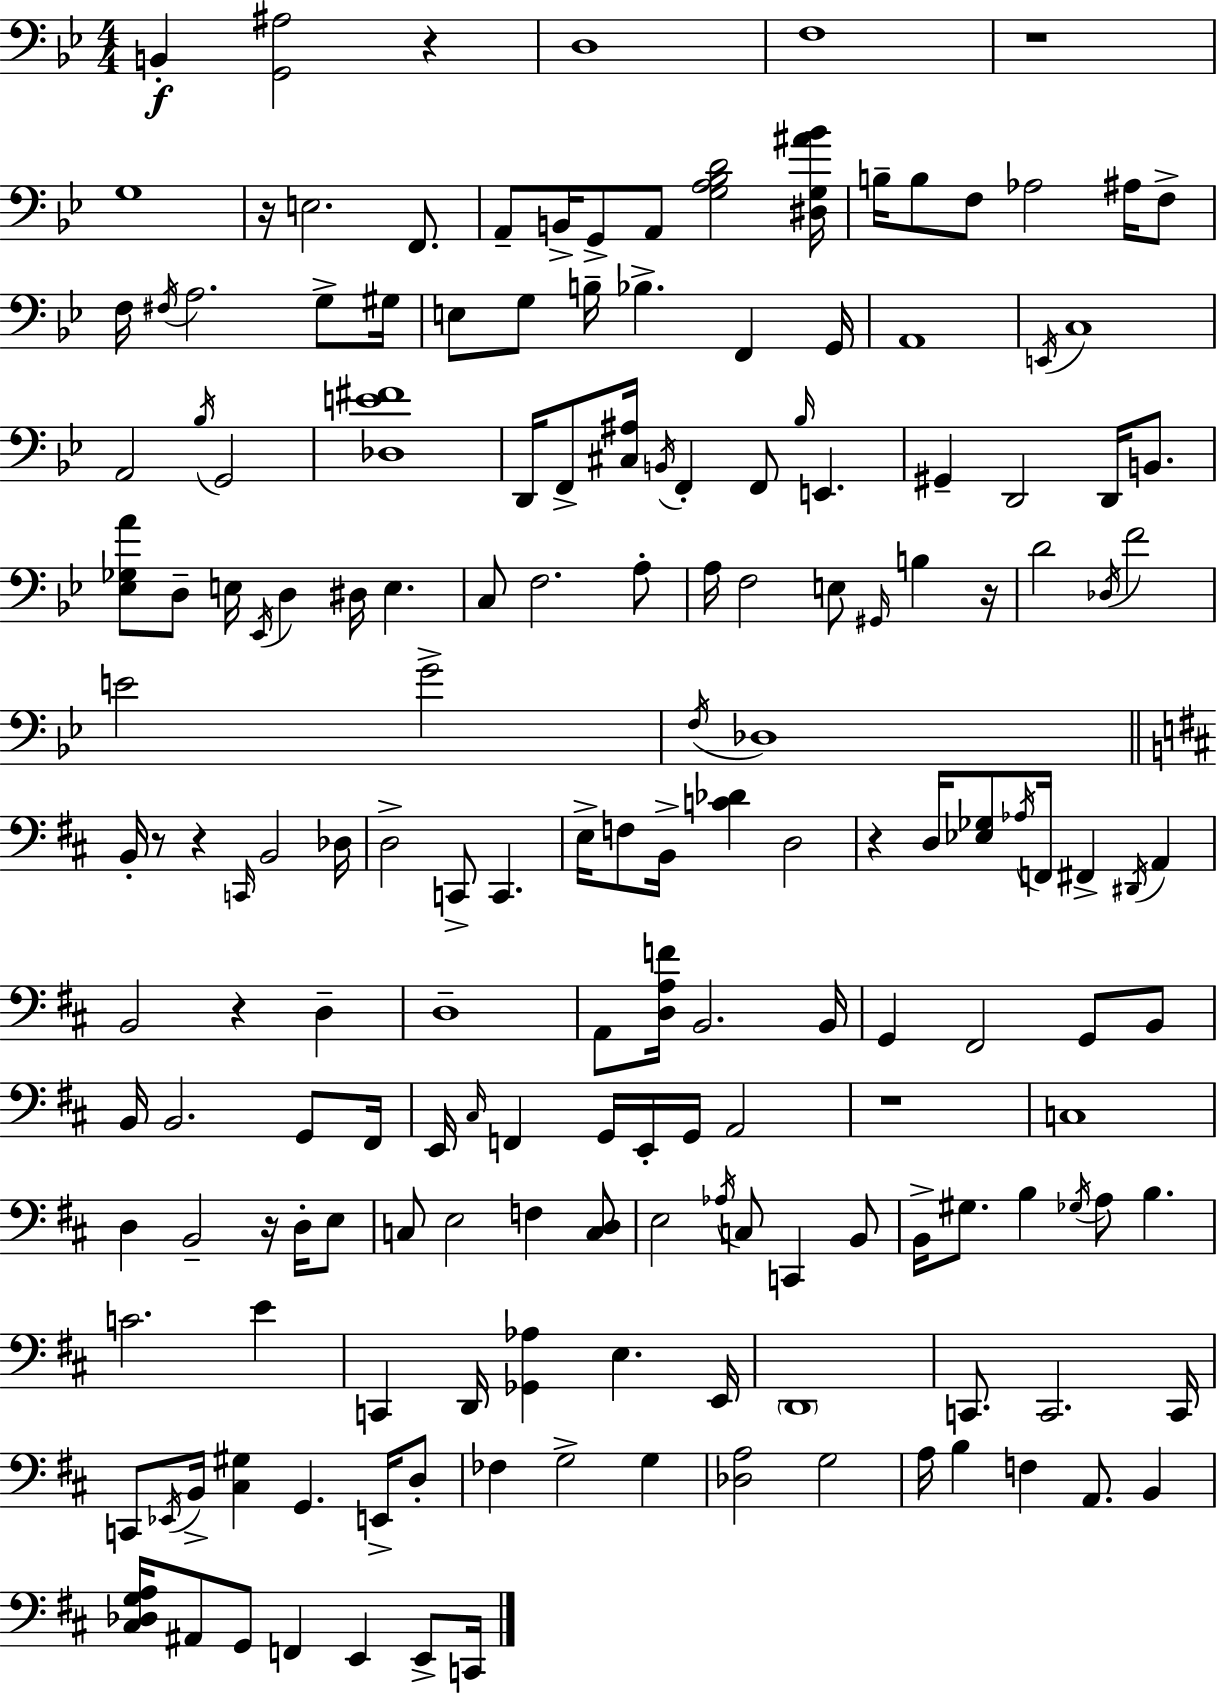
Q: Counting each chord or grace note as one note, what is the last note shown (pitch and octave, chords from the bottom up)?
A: C2